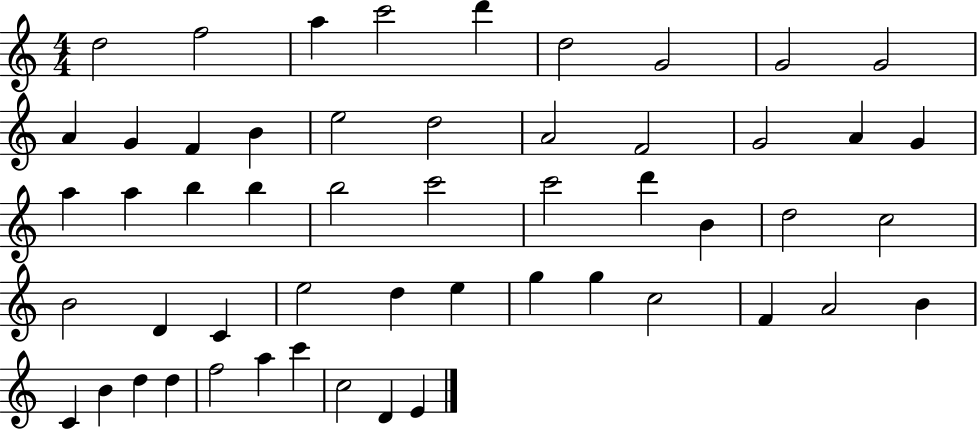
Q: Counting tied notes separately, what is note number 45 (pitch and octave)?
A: B4